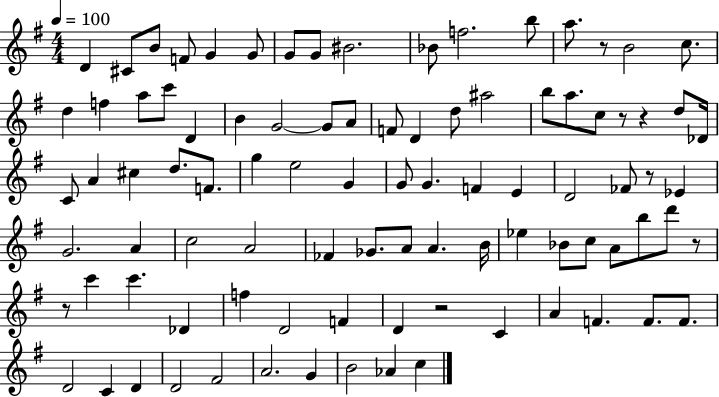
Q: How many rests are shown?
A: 7